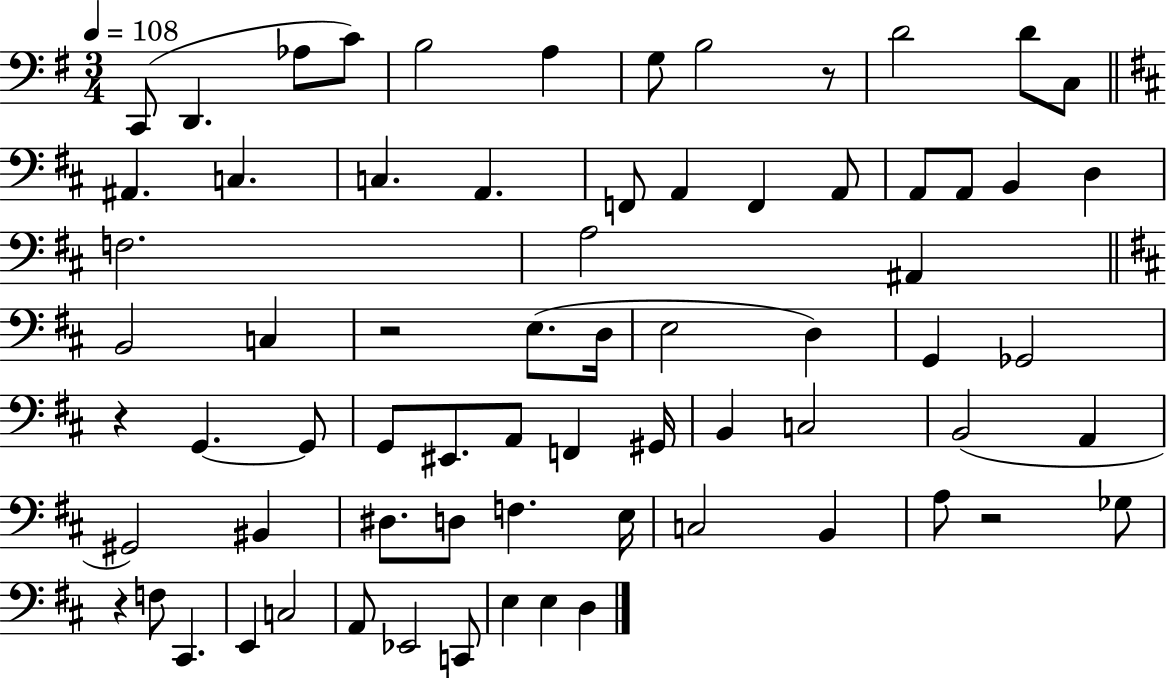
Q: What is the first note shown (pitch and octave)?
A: C2